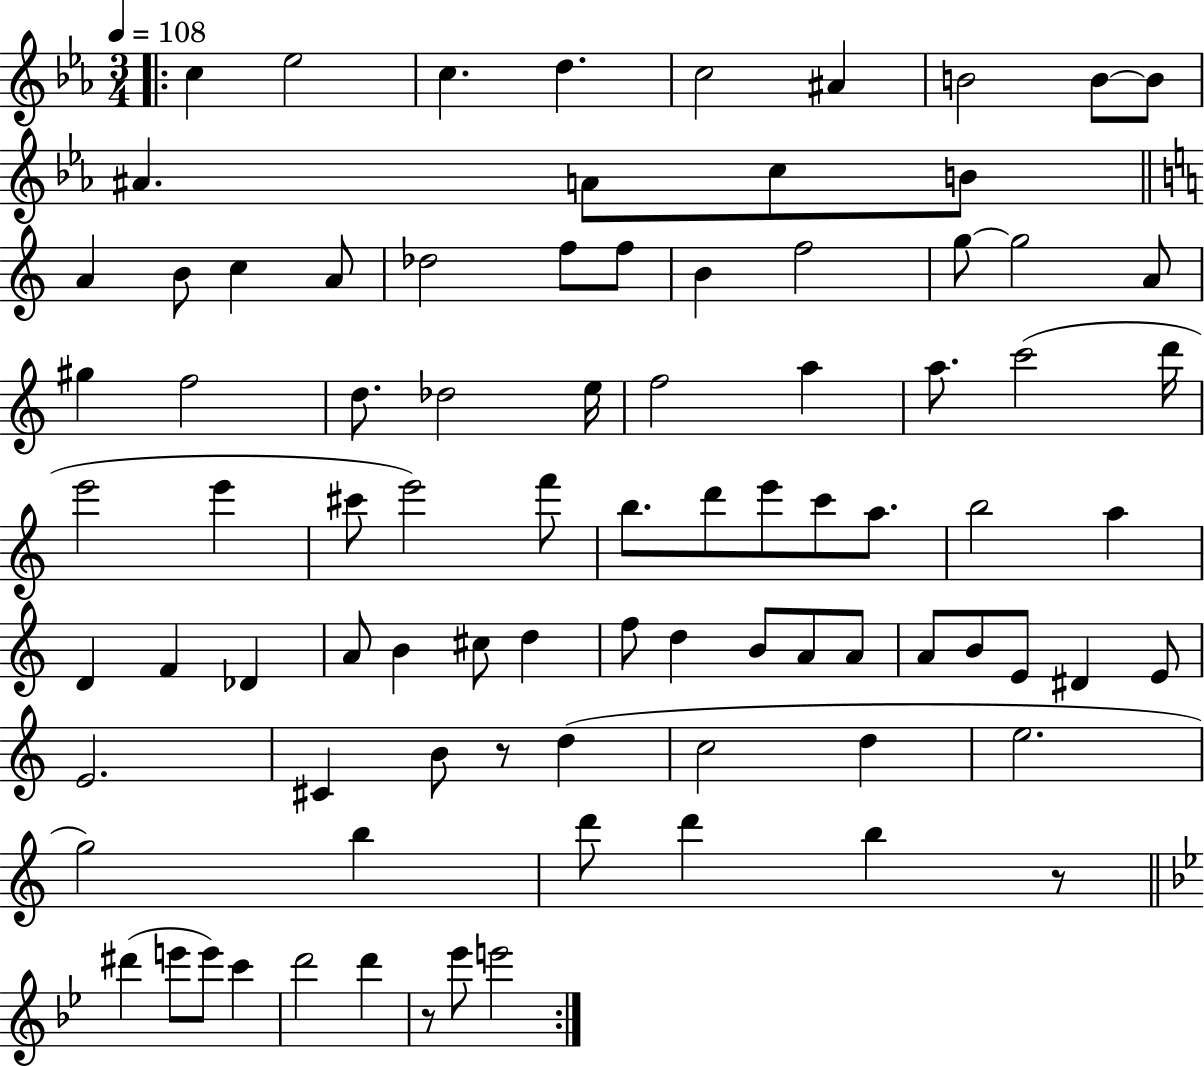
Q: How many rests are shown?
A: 3